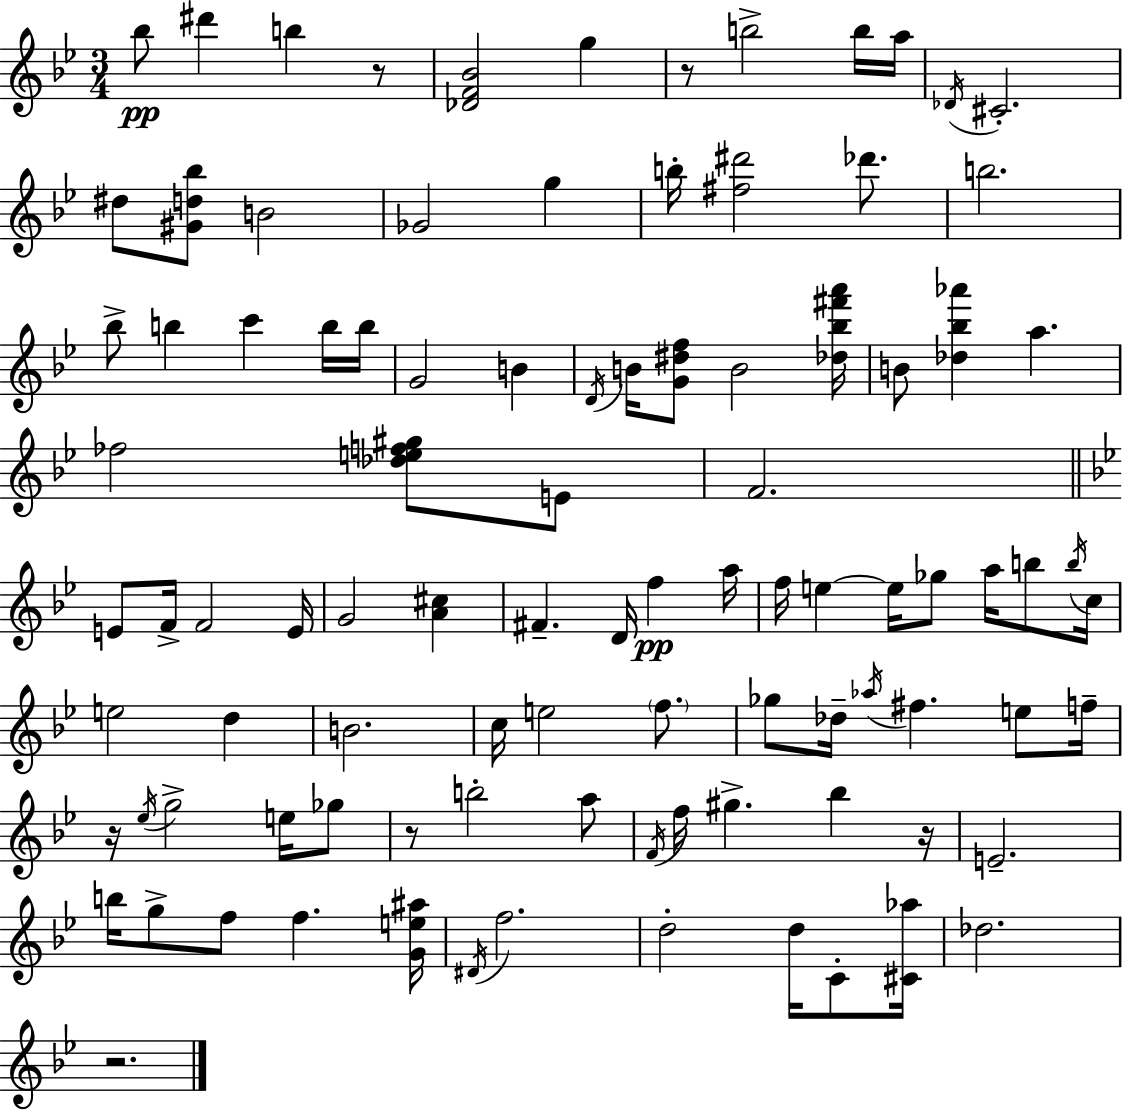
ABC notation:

X:1
T:
M:3/4
L:1/8
K:Gm
!pp!b ^d'2 =b2 z | [_DFB]4 g2 | z !accent!=b4 =b/2 a/2 | {/_D/2} .^C6 |
^d [^G=db] =B4 | _G4 =g2 | .=b/2 [^f^d']4 _d'3/2 | =b6 |
!accent!b =b2 c'2 =b/2 =b/2 | G4 =B2 | {/D/2} =B/2 [G^df] =B4 [_d_b^f'a']/2 | =B [_d_b_a']2 =a3 |
_f4 [_d=e=f^g] =E | F6 ||
K:Bb
=E !accent!F/2 F4 =E/2 | G4 [A^c]2 | !tenuto!^F3 D/2 !pp!=f2 a/2 | f/2 =e2- =e/2 _g a/2 =b {/=b/2} c/2 |
=e4 d2 | =B6 | c/2 =e4 f3/2 | _g !tenuto!_d/2 {/_a/2} ^f3 =e !tenuto!=f/2 |
z/2 {/e/2} !accent!g4 =e/2 _g | z .=b4 a | {/F/2} f/2 !accent!^g3 b2 z/2 | !tenuto!=E6 |
=b/2 !accent!g f f3 [G=e^a]/2 | {/^D/2} f6 | .d4 d/2 .C [^C_a]/2 | _d6 |
z6 |]